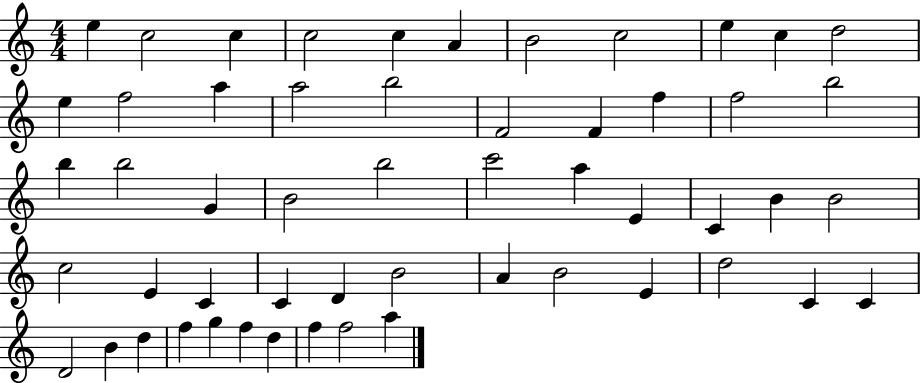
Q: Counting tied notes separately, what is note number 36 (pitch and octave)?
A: C4